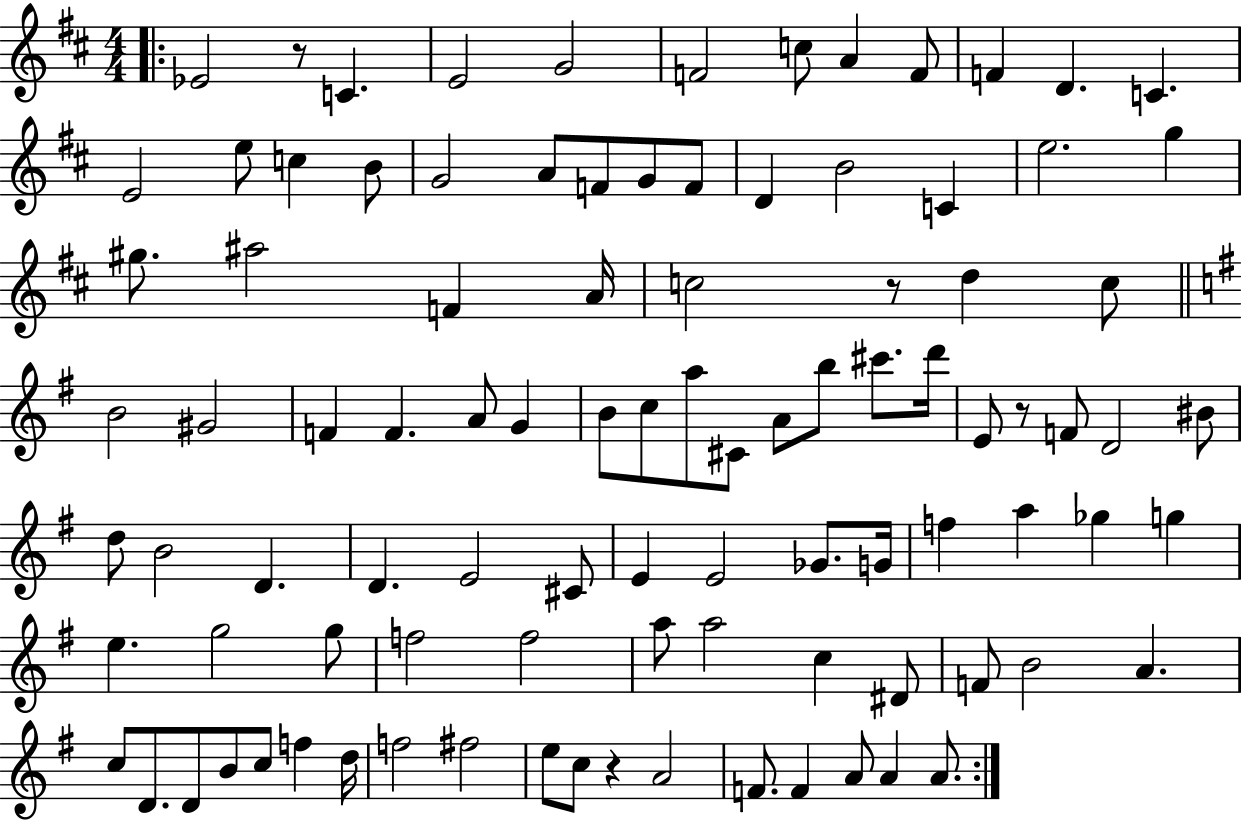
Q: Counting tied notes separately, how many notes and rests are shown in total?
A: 97